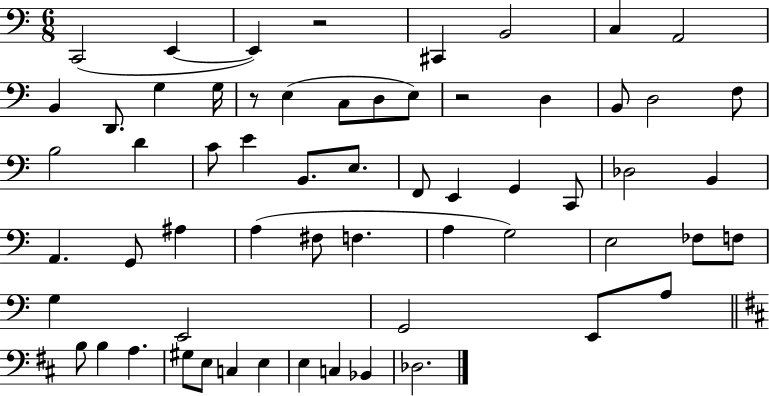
{
  \clef bass
  \numericTimeSignature
  \time 6/8
  \key c \major
  c,2( e,4~ | e,4) r2 | cis,4 b,2 | c4 a,2 | \break b,4 d,8. g4 g16 | r8 e4( c8 d8 e8) | r2 d4 | b,8 d2 f8 | \break b2 d'4 | c'8 e'4 b,8. e8. | f,8 e,4 g,4 c,8 | des2 b,4 | \break a,4. g,8 ais4 | a4( fis8 f4. | a4 g2) | e2 fes8 f8 | \break g4 e,2 | g,2 e,8 a8 | \bar "||" \break \key d \major b8 b4 a4. | gis8 e8 c4 e4 | e4 c4 bes,4 | des2. | \break \bar "|."
}